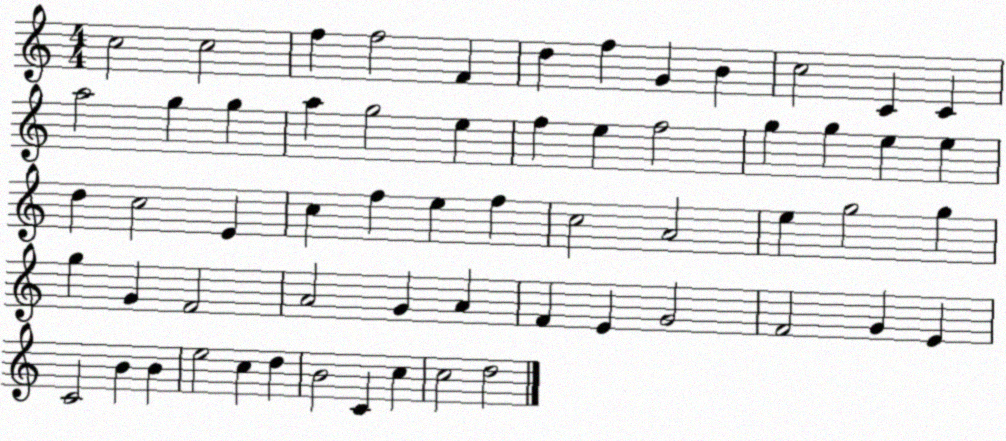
X:1
T:
M:4/4
L:1/8
K:C
c4 c4 | f2 f4 F2 | d2 f2 G2 B2 | c4 C2 C2 |
a4 g2 g2 | a2 g4 e2 | f2 e2 f4 | g2 g2 e2 e2 |
d2 c4 E2 | c2 f2 e2 f2 | c4 A4 | e2 g4 g2 |
g2 G2 F4 | A4 G2 A2 | F2 E2 G4 | F4 G2 E2 |
C4 B2 B2 | e4 c2 d2 | B4 C2 c2 | c4 d4 |]